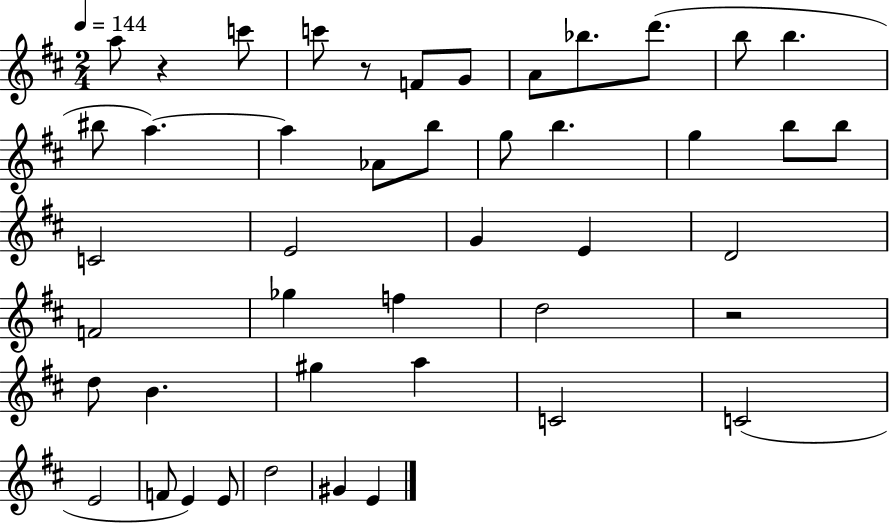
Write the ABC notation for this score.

X:1
T:
M:2/4
L:1/8
Q:1/4=144
K:D
a z2 =c' | =c' z =F G | A _b3/2 (d'3/2 | b b3 |
^b a3-) | a2 _A b | g b3 | g2 b b |
=C4 | E4 | G2 E2 | D4 |
=F4 | _g2 =f2 | d4 | z4 |
d B3 | ^g2 a2 | =C4 | (=C4 |
E4 | =F E2) E | d4 | ^G2 E2 |]